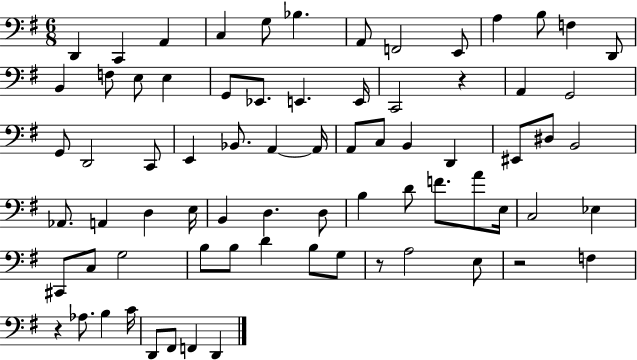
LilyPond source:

{
  \clef bass
  \numericTimeSignature
  \time 6/8
  \key g \major
  d,4 c,4 a,4 | c4 g8 bes4. | a,8 f,2 e,8 | a4 b8 f4 d,8 | \break b,4 f8 e8 e4 | g,8 ees,8. e,4. e,16 | c,2 r4 | a,4 g,2 | \break g,8 d,2 c,8 | e,4 bes,8. a,4~ a,16 | a,8 c8 b,4 d,4 | eis,8 dis8 b,2 | \break aes,8. a,4 d4 e16 | b,4 d4. d8 | b4 d'8 f'8. a'8 e16 | c2 ees4 | \break cis,8 c8 g2 | b8 b8 d'4 b8 g8 | r8 a2 e8 | r2 f4 | \break r4 aes8. b4 c'16 | d,8 fis,8 f,4 d,4 | \bar "|."
}